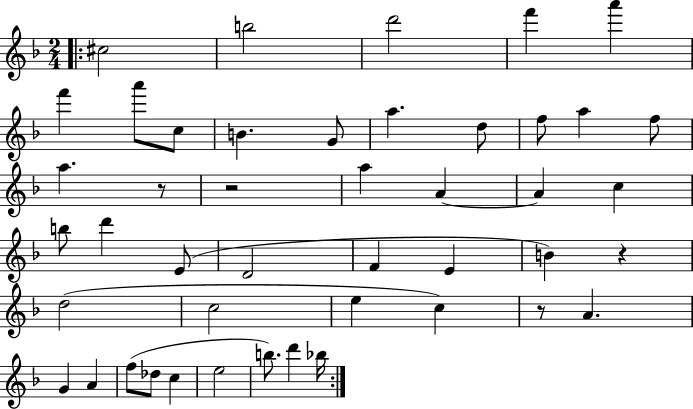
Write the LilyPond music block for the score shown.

{
  \clef treble
  \numericTimeSignature
  \time 2/4
  \key f \major
  \repeat volta 2 { \bar ".|:" cis''2 | b''2 | d'''2 | f'''4 a'''4 | \break f'''4 a'''8 c''8 | b'4. g'8 | a''4. d''8 | f''8 a''4 f''8 | \break a''4. r8 | r2 | a''4 a'4~ | a'4 c''4 | \break b''8 d'''4 e'8( | d'2 | f'4 e'4 | b'4) r4 | \break d''2( | c''2 | e''4 c''4) | r8 a'4. | \break g'4 a'4 | f''8( des''8 c''4 | e''2 | b''8.) d'''4 bes''16 | \break }
}